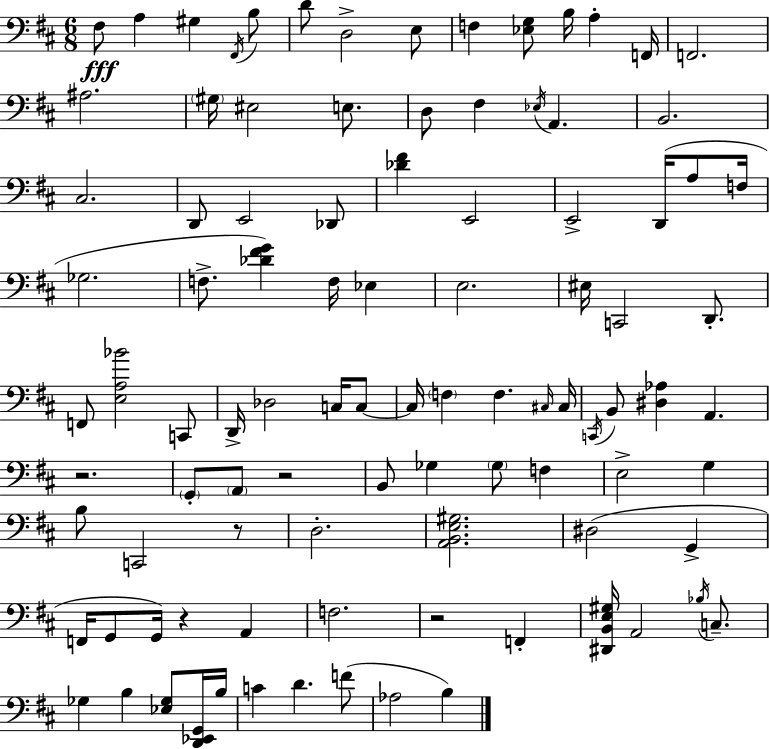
{
  \clef bass
  \numericTimeSignature
  \time 6/8
  \key d \major
  fis8\fff a4 gis4 \acciaccatura { fis,16 } b8 | d'8 d2-> e8 | f4 <ees g>8 b16 a4-. f,16 | f,2. | \break ais2. | \parenthesize gis16 eis2 e8. | d8 fis4 \acciaccatura { ees16 } a,4. | b,2. | \break cis2. | d,8 e,2 des,8 | <des' fis'>4 e,2 | e,2-> d,16( a8 f16 | \break ges2. | f8.-> <des' fis' g'>4) f16 ees4 | e2. | eis16 c,2 d,8.-. | \break f,8 <e a bes'>2 c,8 | d,16-> des2 c16 c8~ | c16 \parenthesize f4 f4. \grace { cis16 } cis16 | \acciaccatura { c,16 } b,8 <dis aes>4 a,4. | \break r2. | \parenthesize g,8-. \parenthesize a,8 r2 | b,8 ges4 \parenthesize ges8 f4 | e2-> g4 | \break b8 c,2 r8 | d2.-. | <a, b, e gis>2. | dis2( g,4-> | \break f,16 g,8 g,16) r4 a,4 | f2. | r2 f,4-. | <dis, b, e gis>16 a,2 \acciaccatura { bes16 } c8.-- | \break ges4 b4 <ees ges>8 <d, ees, g,>16 b16 | c'4 d'4. f'8( | aes2 b4) | \bar "|."
}